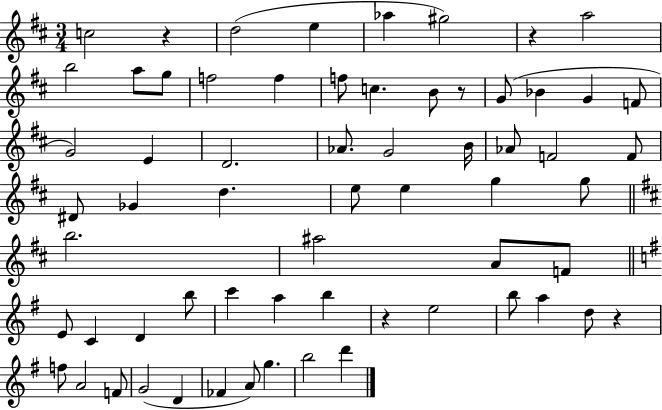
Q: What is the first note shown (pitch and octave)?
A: C5